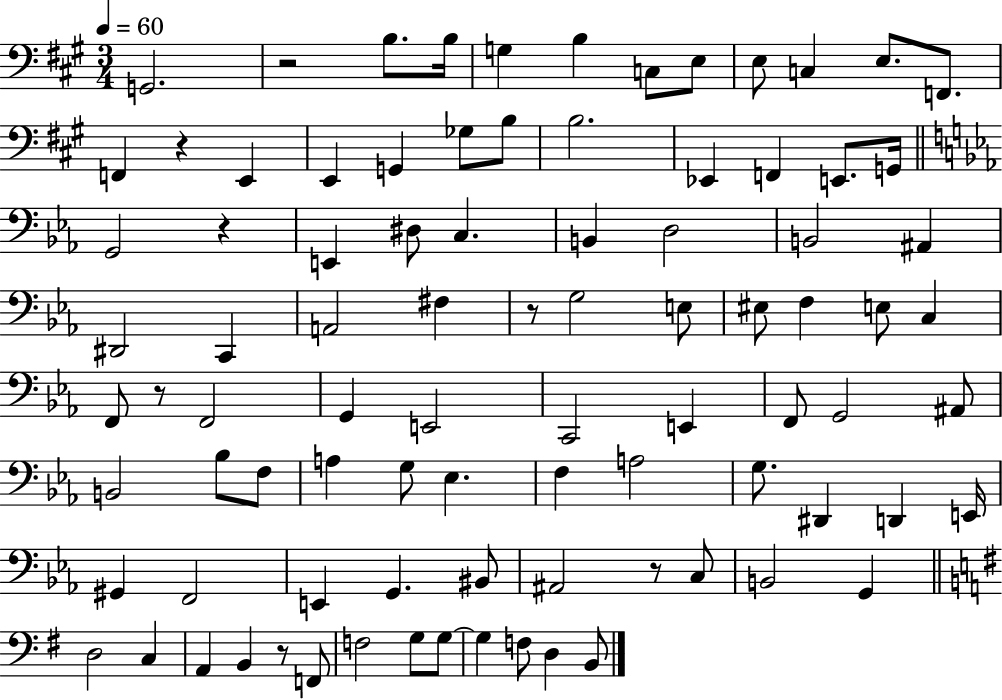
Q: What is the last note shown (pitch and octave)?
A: B2